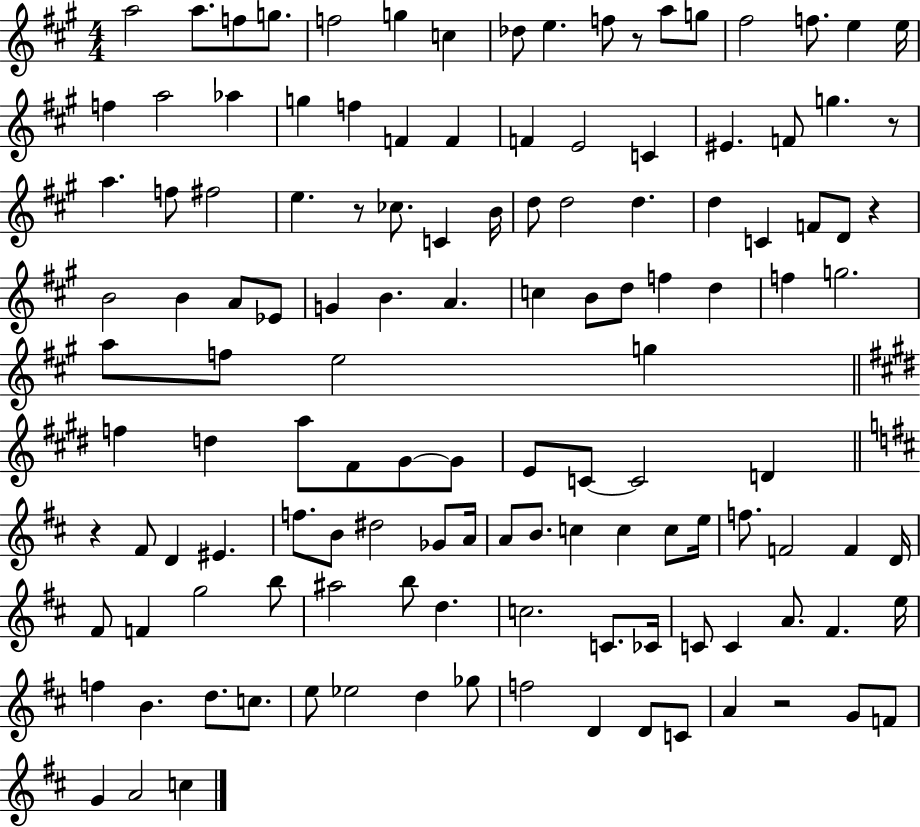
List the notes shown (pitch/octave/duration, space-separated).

A5/h A5/e. F5/e G5/e. F5/h G5/q C5/q Db5/e E5/q. F5/e R/e A5/e G5/e F#5/h F5/e. E5/q E5/s F5/q A5/h Ab5/q G5/q F5/q F4/q F4/q F4/q E4/h C4/q E#4/q. F4/e G5/q. R/e A5/q. F5/e F#5/h E5/q. R/e Cb5/e. C4/q B4/s D5/e D5/h D5/q. D5/q C4/q F4/e D4/e R/q B4/h B4/q A4/e Eb4/e G4/q B4/q. A4/q. C5/q B4/e D5/e F5/q D5/q F5/q G5/h. A5/e F5/e E5/h G5/q F5/q D5/q A5/e F#4/e G#4/e G#4/e E4/e C4/e C4/h D4/q R/q F#4/e D4/q E#4/q. F5/e. B4/e D#5/h Gb4/e A4/s A4/e B4/e. C5/q C5/q C5/e E5/s F5/e. F4/h F4/q D4/s F#4/e F4/q G5/h B5/e A#5/h B5/e D5/q. C5/h. C4/e. Cb4/s C4/e C4/q A4/e. F#4/q. E5/s F5/q B4/q. D5/e. C5/e. E5/e Eb5/h D5/q Gb5/e F5/h D4/q D4/e C4/e A4/q R/h G4/e F4/e G4/q A4/h C5/q